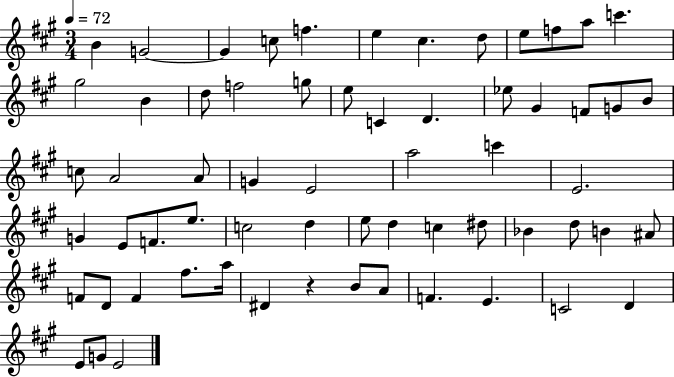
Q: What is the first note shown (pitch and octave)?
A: B4